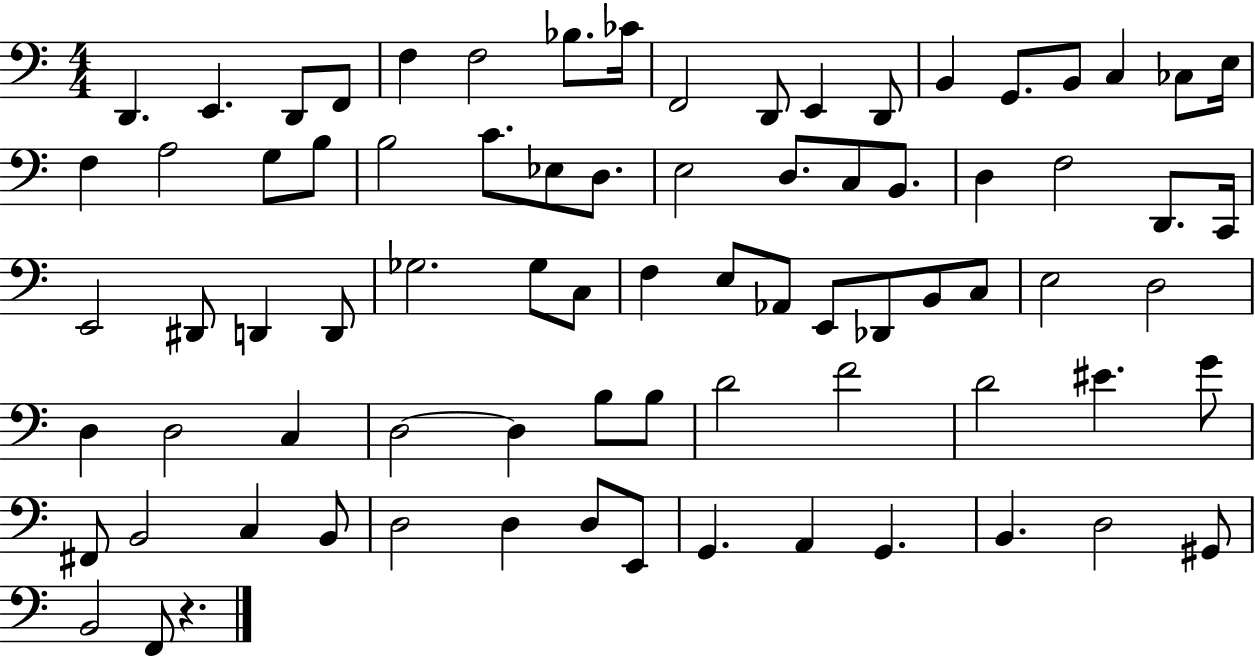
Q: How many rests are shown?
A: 1